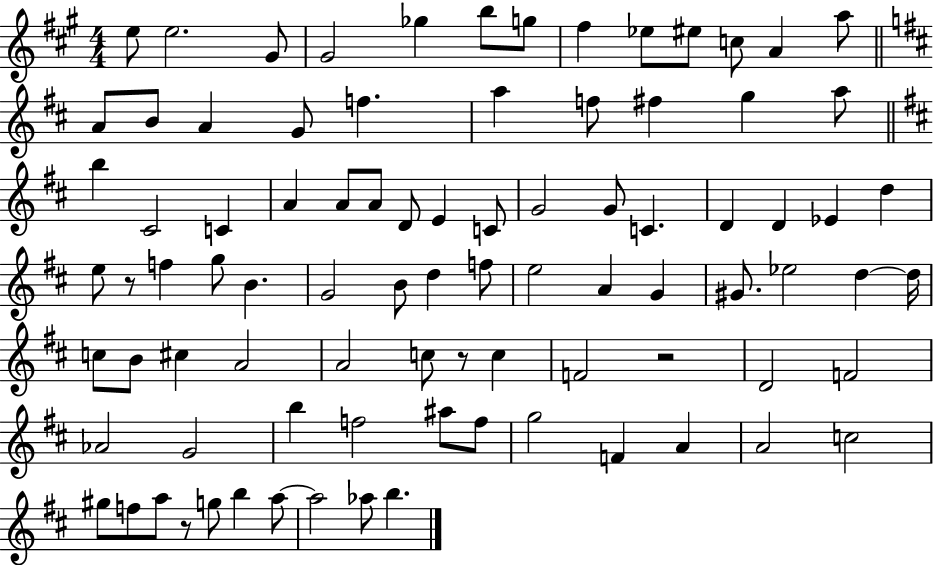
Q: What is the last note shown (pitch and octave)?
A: B5